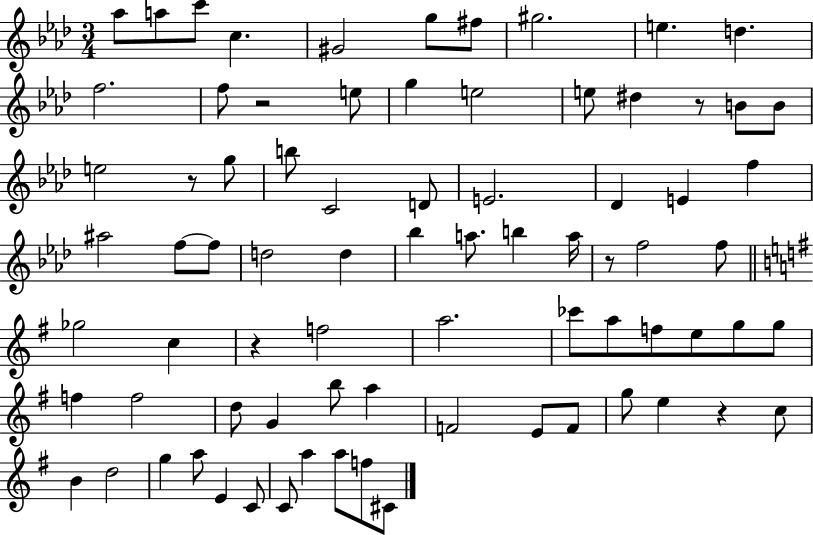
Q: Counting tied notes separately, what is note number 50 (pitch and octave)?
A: F5